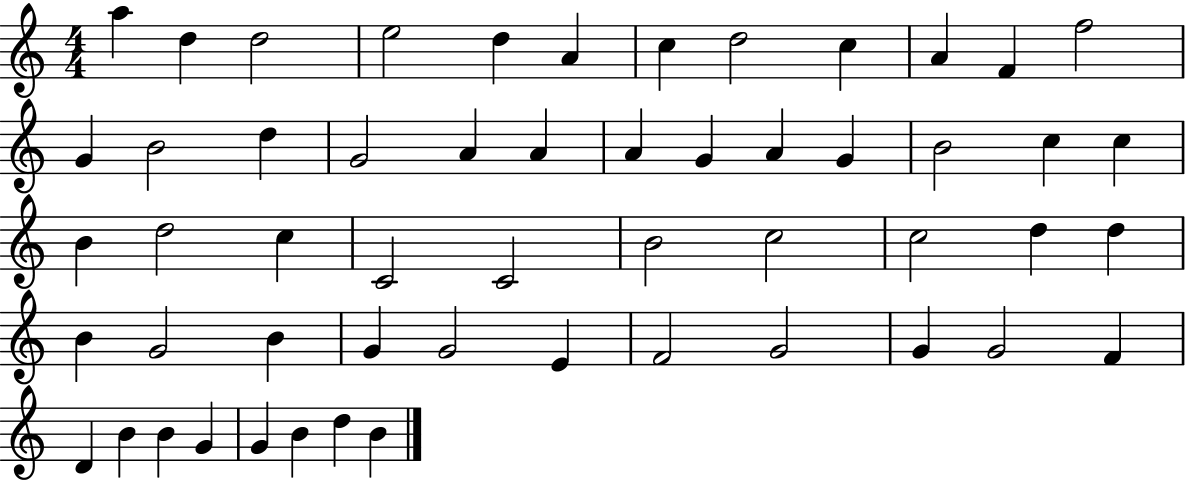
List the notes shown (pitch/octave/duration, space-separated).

A5/q D5/q D5/h E5/h D5/q A4/q C5/q D5/h C5/q A4/q F4/q F5/h G4/q B4/h D5/q G4/h A4/q A4/q A4/q G4/q A4/q G4/q B4/h C5/q C5/q B4/q D5/h C5/q C4/h C4/h B4/h C5/h C5/h D5/q D5/q B4/q G4/h B4/q G4/q G4/h E4/q F4/h G4/h G4/q G4/h F4/q D4/q B4/q B4/q G4/q G4/q B4/q D5/q B4/q